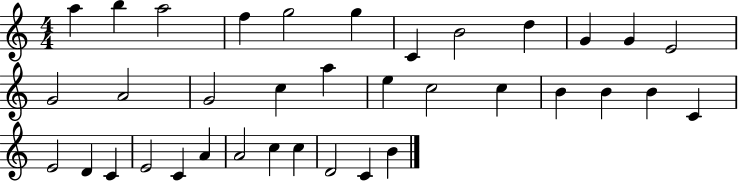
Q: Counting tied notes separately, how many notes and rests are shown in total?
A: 36